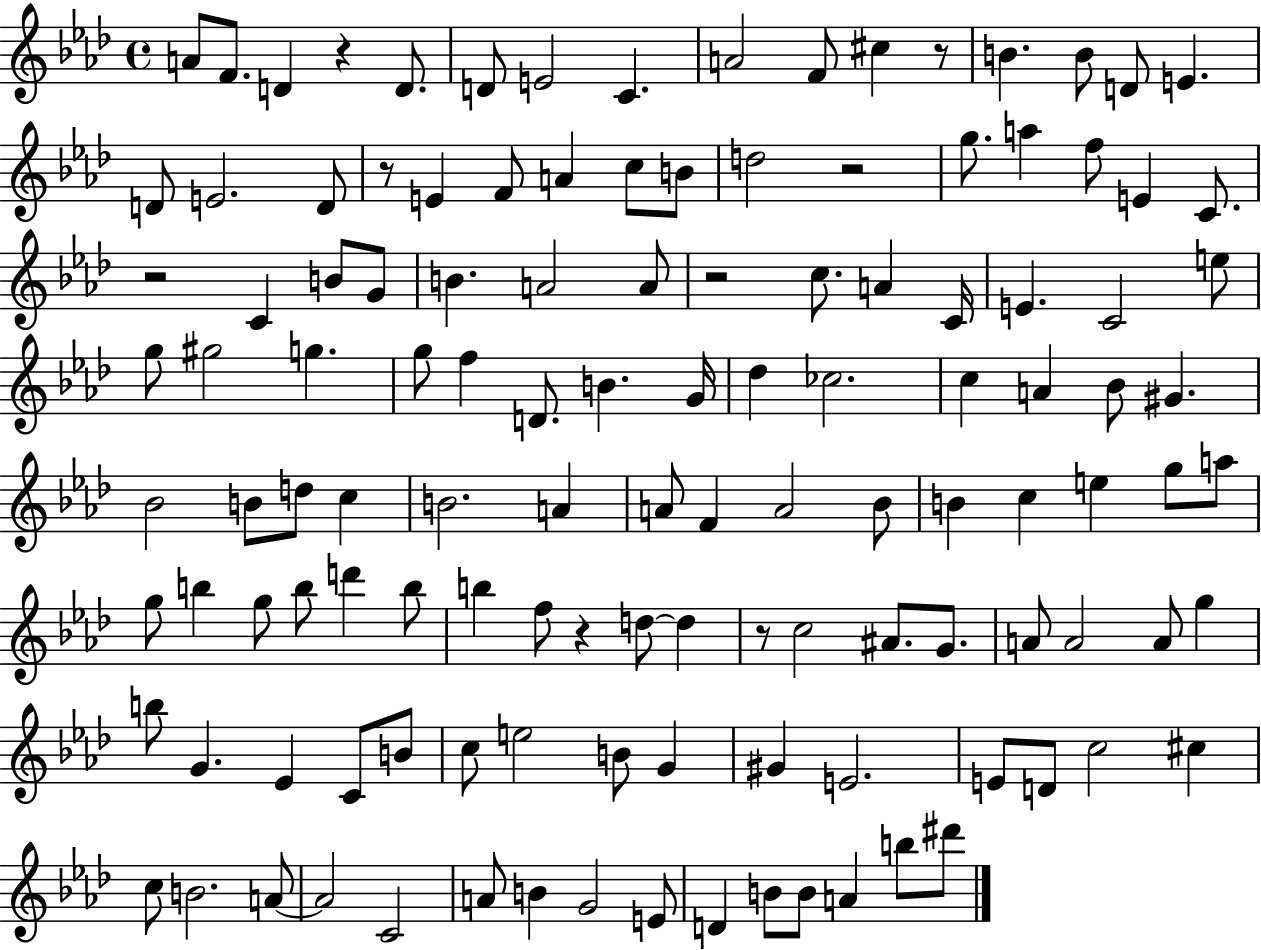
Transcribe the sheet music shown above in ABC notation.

X:1
T:
M:C
L:1/8
K:Ab
=A F3/2 =D2 z2 =D3/2 | =D =E4 C3 | =A4 F ^c2 z | =B3 =B =D =E3 |
=D =E6 =D | z =E2 F =A2 c =B | =d4 z4 | g3/2 =a2 f =E2 C3/2 |
z4 C2 =B G | =B3 =A4 =A | z4 c3/2 =A2 C/2 | =E3 C4 =e |
g ^g4 =g3 | g f2 =D3/2 =B3 G/2 | d2 _c6 | c2 =A2 B ^G3 |
B4 =B =d c2 | =B6 =A2 | =A F2 =A4 B | =B2 c2 =e2 g =a |
g =b2 g =b =d'2 =b | =b2 f z2 =d- =d2 | z c4 ^A3/2 G3/2 | =A =A4 =A g2 |
=b G3 E2 C =B | c =e4 =B G2 | ^G2 =E6 | =E =D c4 ^c2 |
c =B6 =A- | =A4 C4 | =A =B2 G4 =E | =D2 =B =B =A2 =b ^d' |]